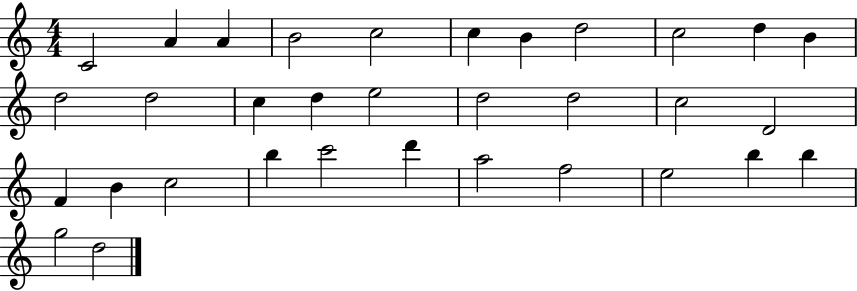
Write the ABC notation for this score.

X:1
T:
M:4/4
L:1/8
K:C
C4 A2 A2 | B4 c4 | c2 B2 d4 | c4 d2 B2 |
d4 d4 | c2 d2 e4 | d4 d4 | c4 D4 |
F2 B2 c4 | b2 c'4 d'2 | a4 f4 | e4 b2 b2 |
g4 d4 |]